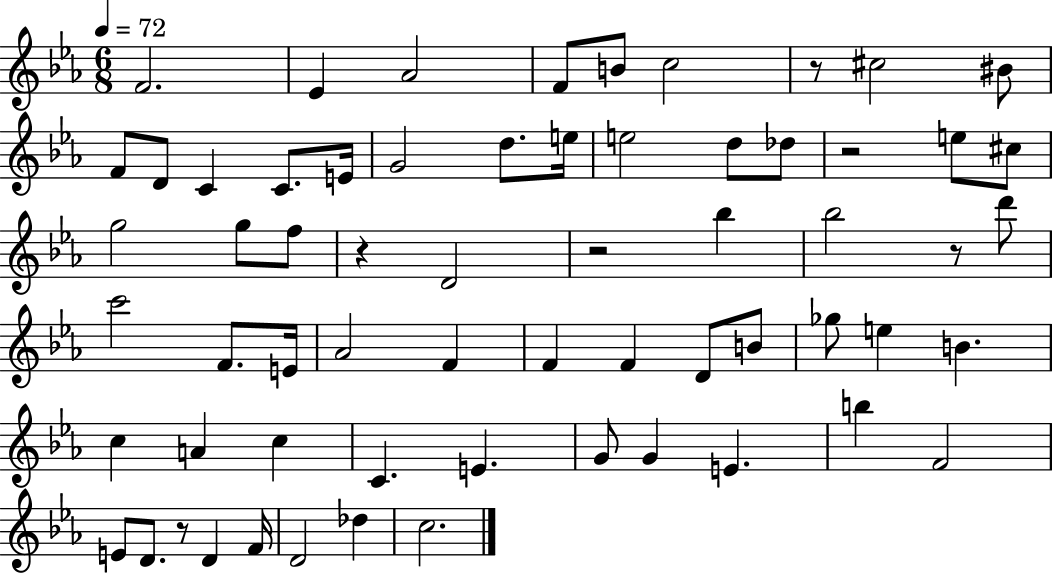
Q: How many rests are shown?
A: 6